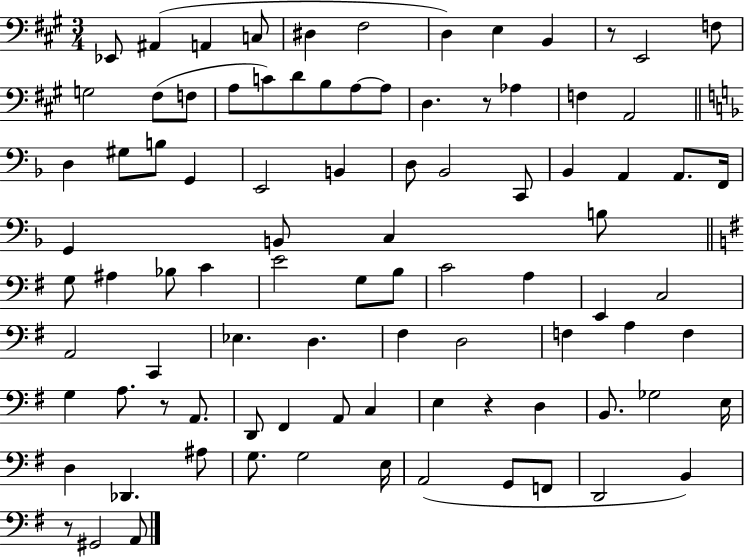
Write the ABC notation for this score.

X:1
T:
M:3/4
L:1/8
K:A clef=bass
_E,, (^A,,2 =A,,2 =C, | ^D,2 F,4 | D,2) E,2 B,,2 | z E,,4 =F, |
=G,4 (F, =F, | A, =C) D B, A,- A, | D,3 z _A,2 | =F,2 A,,4 ||
K:F clef=bass
D,2 ^G, =B, =G,,2 | E,,4 =B,,2 | D, B,,4 C,, | B,,2 A,,2 A,,3/2 F,,/2 |
G,,2 =B,, C,2 =B, ||
K:Em clef=bass
G, ^A,2 _B, C2 | E4 G, B, | C4 A,2 | E,,2 C,4 |
A,,4 C,,2 | _E,3 D,3 | F,2 D,4 | =F,2 A,2 =F,2 |
G,2 A,3/2 z A,,3/2 | D,, F,,2 A,, C,2 | E,2 z2 D,2 | B,,3/2 _G,4 E,/2 |
D,2 _D,,3 ^A, | G,3/2 G,4 E,/2 | (A,,4 G,, =F,, | D,,4 B,,2) |
z ^G,,4 A,, |]